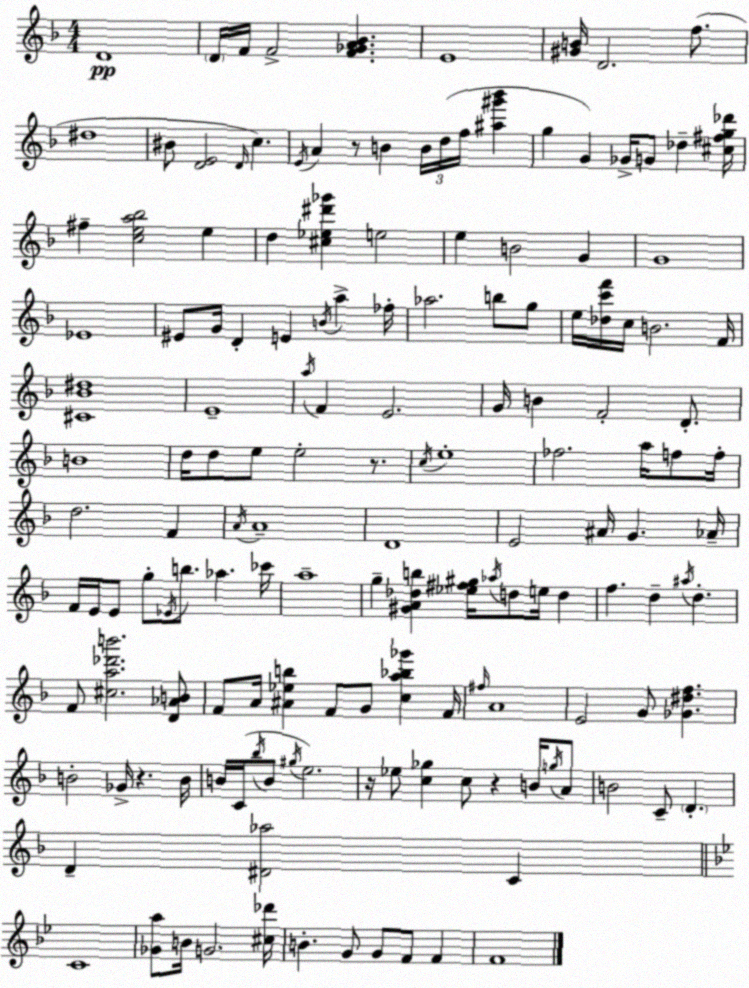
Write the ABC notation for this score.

X:1
T:
M:4/4
L:1/8
K:F
!pp!D8 | D/2 F/2 !accent!F4 [F_GAB]3 | E8 | [^G=B]/2 D6 (f3/2 |
^d8 | ^B [DE]4 {D/2} c3) | {/E/2} A2 z =B2 (3=B/2 (d/2 f/2 [^a^g'_b']2 | g2 G2) !accent!_G/2 =G !tenuto!_d2 [^c^f=g_d']/2 |
!tenuto!^f2 [ceab]4 e2 | d2 [^c_e^d'_g']2 =e4 | e2 =B4 G2 | G8 |
_E8 | ^E G/2 .D2 =E2 {/=B/2} !accent!a2 ._f/2 | _a6 =b g | e/2 [_dc'f']/2 c/2 =B6 F/2 |
[^CB^d]8 | !tenuto!E8 | {/a/2} F2 E6 | G/2 =B2 .F4 .D3/2 |
=B8 | d/2 d e .e4 z3/2 | {/c/2} .e8 | _f6 a/2 =f .=f/2 |
d6 F2 | {/A/2} !tenuto!A8 | D8 | E4 ^A/2 G3 !tenuto!_A/2 |
F/2 E/2 E .g {/_E/2} =b3/2 _a3 _c'/2 | !tenuto!a8 | !tenuto!g2 [^GA_d=b]2 [_e^f^g]/2 {/_a/2} =d =e/2 =d2 | f3 !tenuto!d2 {/^a/2} .d3 |
F [^ca_d'=b']6 [=D_A=B] | F A/2 [^A_e=b]2 F G [c=a_b_g']2 F/2 | {^f/2} A8 | E4 G [_G^df]3 |
.=B4 !accent!_G/2 z3 =B/2 | =B/2 (C/2 {/_b/2} =B {/^g/2} e6) | z/2 _e [c_g]2 c z2 =B/2 {/=g/2} A | =B4 !tenuto!C .D3 |
!tenuto!D2 [^D_a]4 C2 ||
K:Gm
C8 | [_Ga] =B/2 =G6 [^c_d']/2 | .=B3 G G F F2 | F8 |]